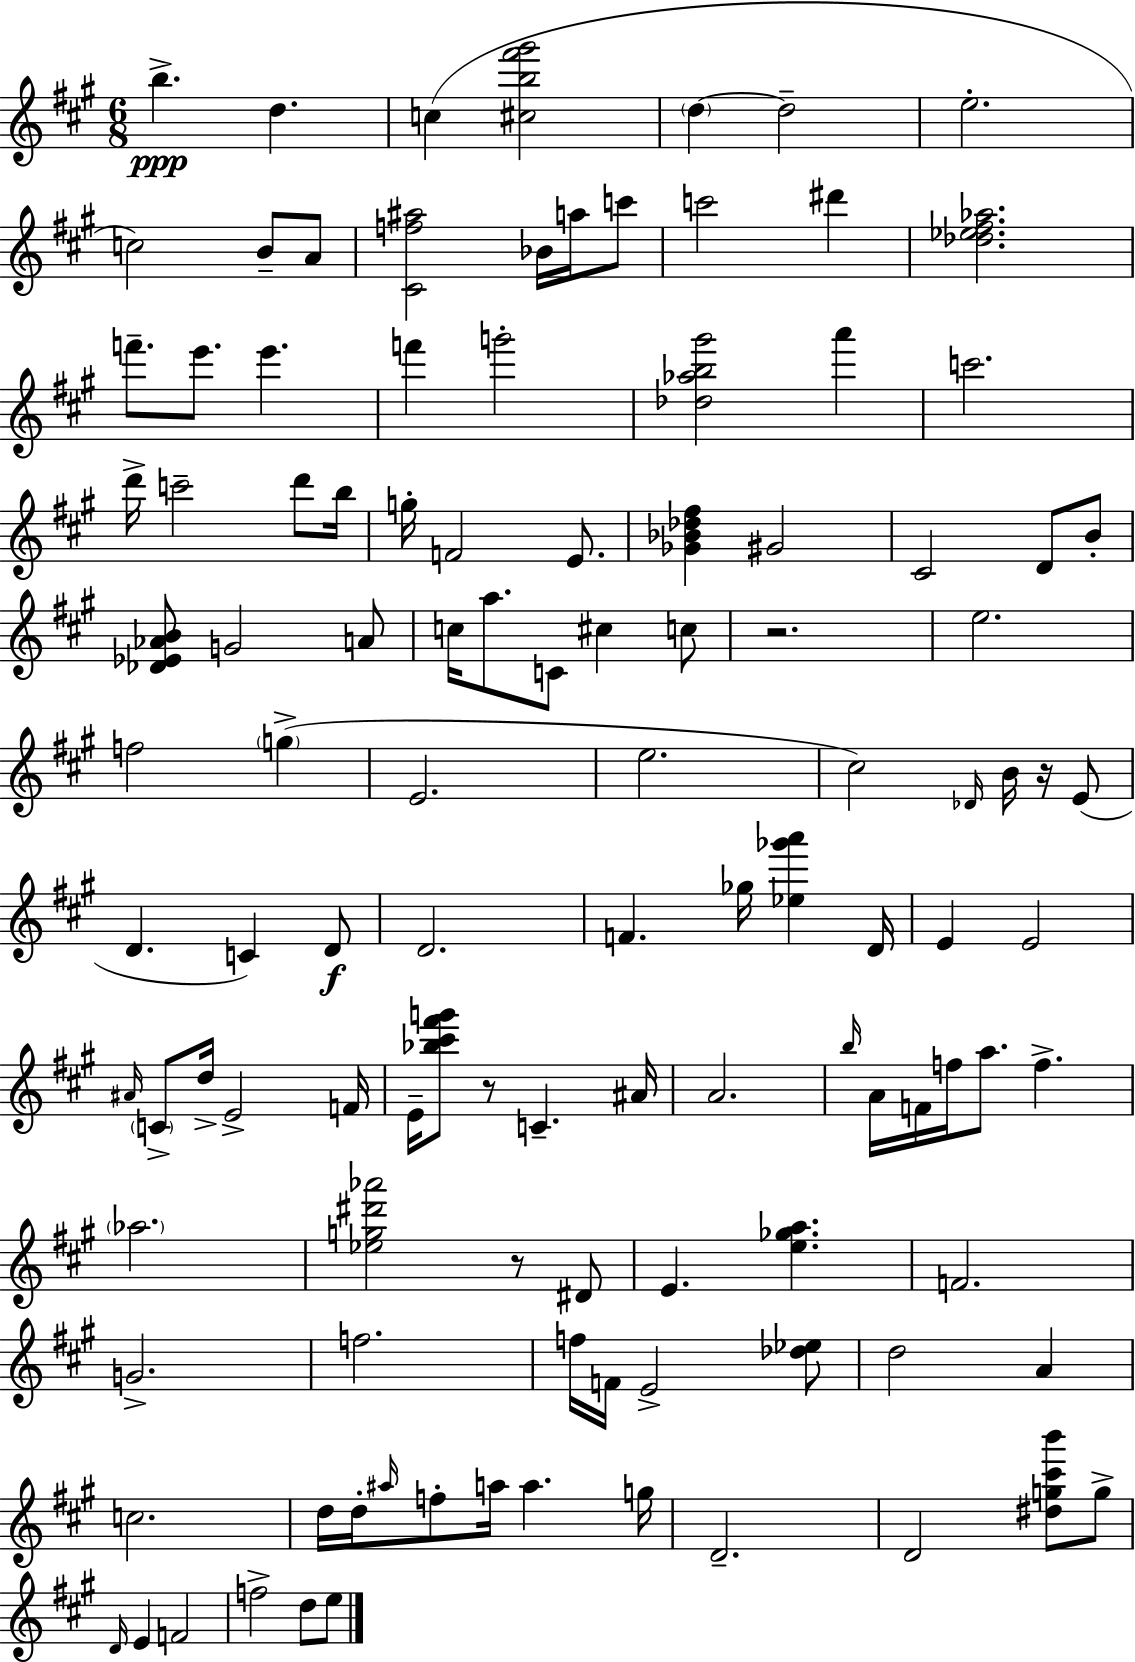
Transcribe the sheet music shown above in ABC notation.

X:1
T:
M:6/8
L:1/8
K:A
!ppp!!accent!b3 d3 | (=c2 [^cbf'g']4 | d2- !tenuto!d4 | .e6 |
=c4) !tenuto!B A | [C=f^a]4 _B/2 =a/2 =c' | =c'4 ^d'2 | [_d_ef_a]6 |
!tenuto!=f'3/2 e'3/2 e'3 | =f'2 .=g'4 | [_d_abg']4 =a'2 | =c'6 |
!accent!d'/2 !tenuto!=c'4 d' b/2 | .=g/2 =F4 E3/2 | [_G_B_df]2 ^G4 | C4 D .B |
[_D_E_AB] =G4 =A | =c/2 a3/2 =C ^c2 =c | z6 | e6 |
=f4 (!accent!=g2 | E6 | e6 | c4) {_D/2} B/2 z/2 (E |
D3 =C2) !f!D | D6 | =F3 _g/2 [_e_g'a']2 D/2 | E2 E4 |
{^A/2} !accent!=C !accent!d/2 !accent!E4 =F/2 | !tenuto!E/2 [_bc'f'=g'] z !tenuto!=C3 ^A/2 | A6 | {b/2} A/2 =F/2 =f/2 a3/2 !accent!=f3 |
_a6 | [_e=g^d'_a']4 z ^D | E3 [e_ga]3 | =F6 |
!accent!=G6 | =f6 | =f/2 =F/2 !accent!E4 [_d_e] | d4 A2 |
=c6 | d/2 .d/2 {^a/2} .=f =a/2 =a3 =g/2 | !tenuto!D6 | D4 [^d=gc'b'] !accent!=g |
{D/2} E2 =F4 | !accent!=f4 d e |]